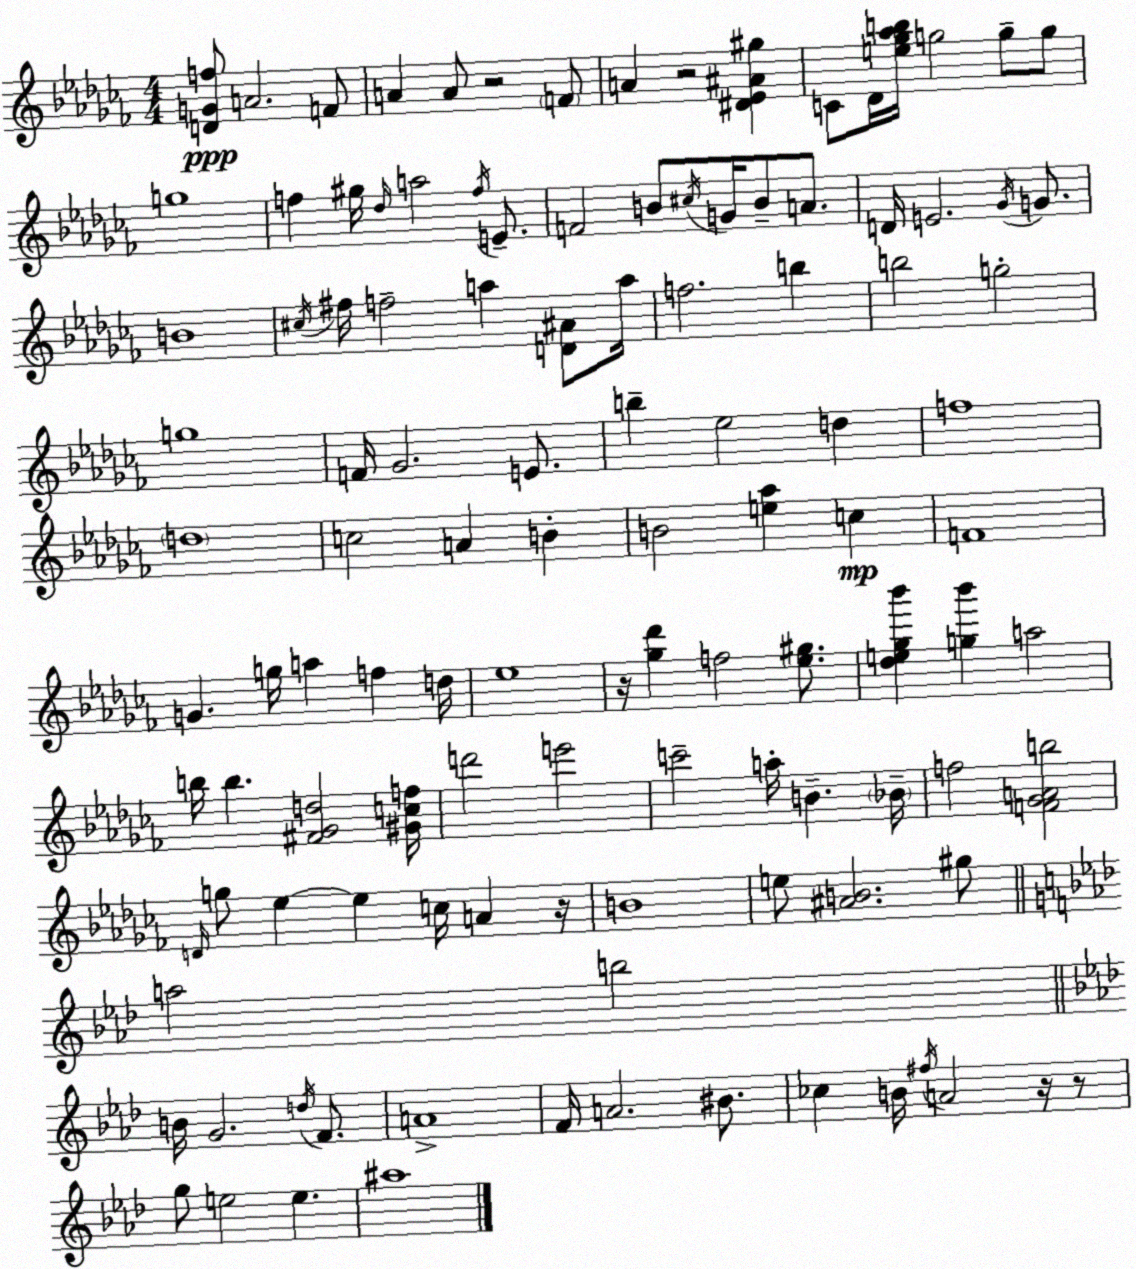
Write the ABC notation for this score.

X:1
T:
M:4/4
L:1/8
K:Abm
!ppp![=D=G=f] =A6 =F | =A2 =A z4 =F | =A2 z4 [^DE^A^g]2 | =C D/2 [=ega=b]/2 =g4 !tenuto!=g =g |
=g8 | =f2 ^g/2 {d/2} =a4 {/=f/2} !tenuto!=E3/2 | =F4 =B {/^c/2} =G/2 !tenuto!=B =A3/2 | =D/2 =E6 {/G/2} =G3/2 |
=B8 | {/^c/2} ^f/2 !tenuto!=f4 =a2 [=D^A] =a/2 | =f6 =b2 | =b4 .=g4 |
=g8 | =F/2 G6 =E3/2 | !tenuto!=b2 e4 =d2 | =f8 |
=d8 | =c4 =A2 .=B2 | =B4 [=ea]2 !mp!=c2 | =F8 |
=G3 =g/2 =a2 =f2 =d/2 | e8 | z/2 [gd']2 =f4 [e^g]3/2 | [d=egb']2 [=gb']2 =a4 |
=b/2 =b3 [^FG=d]4 [^G=c=f]/2 | =d'4 =e'4 | !tenuto!=c'4 .=a/2 !tenuto!=B3 !tenuto!_B/2 | =f4 [=FG=A=b]4 |
{=D/2} =g e2- e2 =c/2 =A2 z/2 | =B8 | =e [^A=B]6 ^g ||
K:Ab
=a4 =b4 ||
K:Ab
=B/2 G6 {/=d/2} F3/2 | !accent!=A8 | F/2 =A6 ^B3/2 | _c2 =B/2 {/^f/2} =A4 z/2 z |
g =e4 =e3 | ^a8 |]